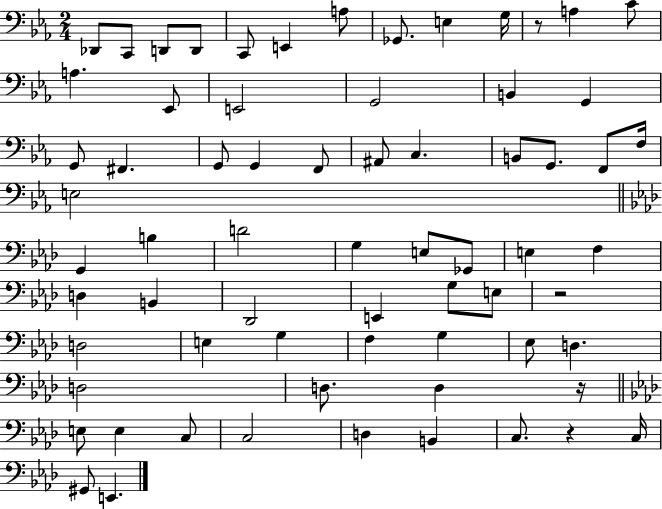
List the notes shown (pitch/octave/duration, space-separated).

Db2/e C2/e D2/e D2/e C2/e E2/q A3/e Gb2/e. E3/q G3/s R/e A3/q C4/e A3/q. Eb2/e E2/h G2/h B2/q G2/q G2/e F#2/q. G2/e G2/q F2/e A#2/e C3/q. B2/e G2/e. F2/e F3/s E3/h G2/q B3/q D4/h G3/q E3/e Gb2/e E3/q F3/q D3/q B2/q Db2/h E2/q G3/e E3/e R/h D3/h E3/q G3/q F3/q G3/q Eb3/e D3/q. D3/h D3/e. D3/q R/s E3/e E3/q C3/e C3/h D3/q B2/q C3/e. R/q C3/s G#2/e E2/q.